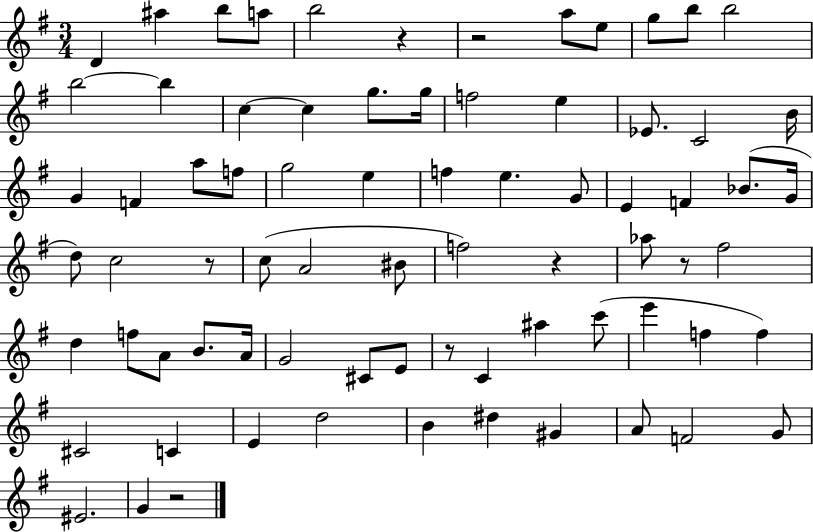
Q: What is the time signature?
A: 3/4